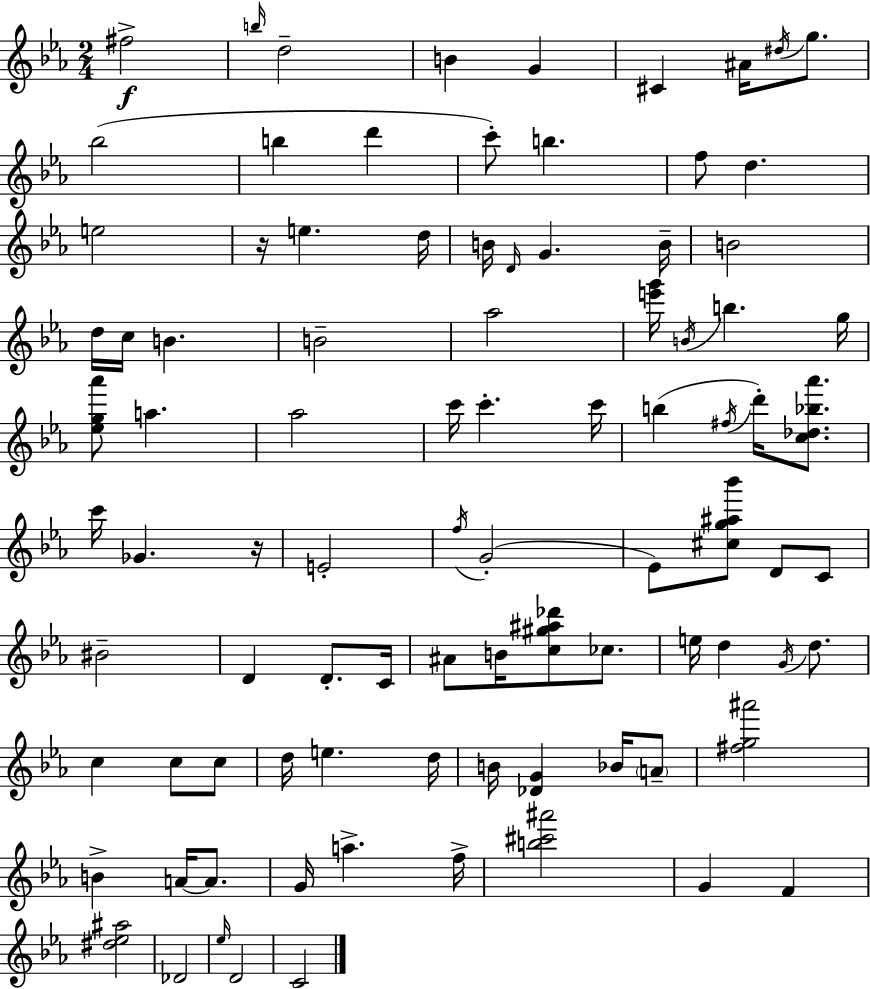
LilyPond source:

{
  \clef treble
  \numericTimeSignature
  \time 2/4
  \key ees \major
  fis''2->\f | \grace { b''16 } d''2-- | b'4 g'4 | cis'4 ais'16 \acciaccatura { dis''16 } g''8. | \break bes''2( | b''4 d'''4 | c'''8-.) b''4. | f''8 d''4. | \break e''2 | r16 e''4. d''16 | b'16 \grace { d'16 } g'4. b'16-- | b'2 | \break d''16 c''16 b'4. | b'2-- | aes''2 | <e''' g'''>16 \acciaccatura { b'16 } b''4. g''16 | \break <ees'' g'' aes'''>8 a''4. | aes''2 | c'''16 c'''4.-. c'''16 | b''4( \acciaccatura { fis''16 } d'''16-.) <c'' des'' bes'' aes'''>8. | \break c'''16 ges'4. r16 | e'2-. | \acciaccatura { f''16 }( g'2-. | ees'8) <cis'' g'' ais'' bes'''>8 d'8 c'8 | \break bis'2-- | d'4 d'8.-. c'16 | ais'8 b'16 <c'' gis'' ais'' des'''>8 ces''8. | e''16 d''4 \acciaccatura { g'16 } d''8. | \break c''4 c''8 c''8 | d''16 e''4. d''16 | b'16 <des' g'>4 bes'16 \parenthesize a'8-- | <fis'' g'' ais'''>2 | \break b'4-> a'16~ a'8. | g'16 a''4.-> f''16-> | <b'' cis''' ais'''>2 | g'4 f'4 | \break <dis'' ees'' ais''>2 | des'2 | \grace { ees''16 } d'2 | c'2 | \break \bar "|."
}